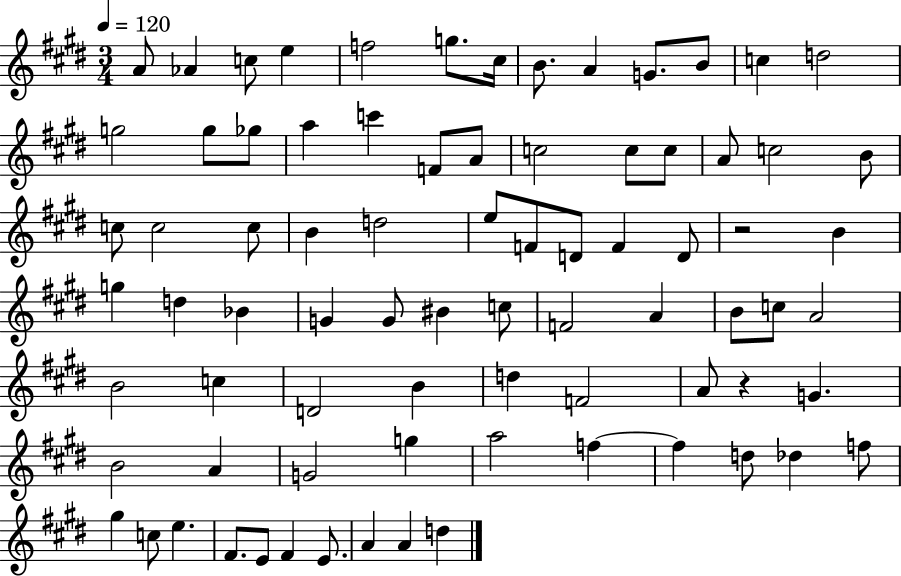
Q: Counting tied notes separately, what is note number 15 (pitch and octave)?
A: G5